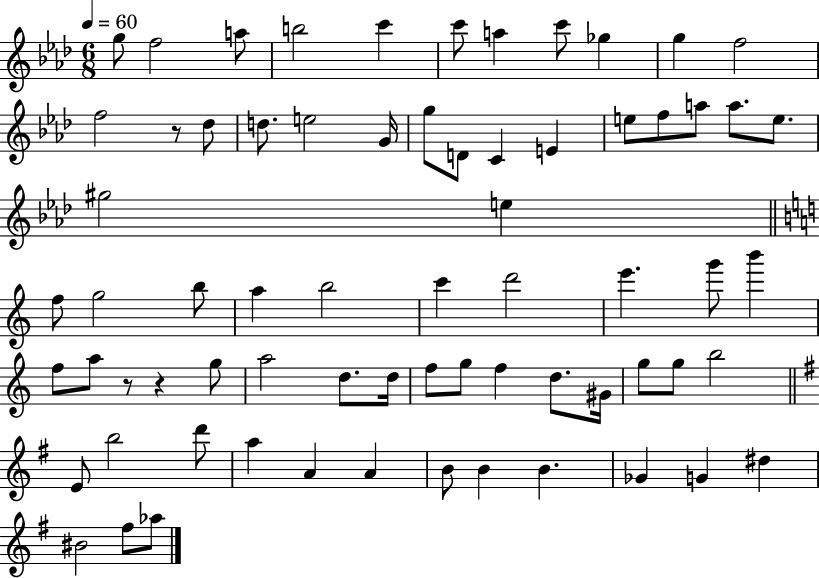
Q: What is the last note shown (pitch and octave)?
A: Ab5